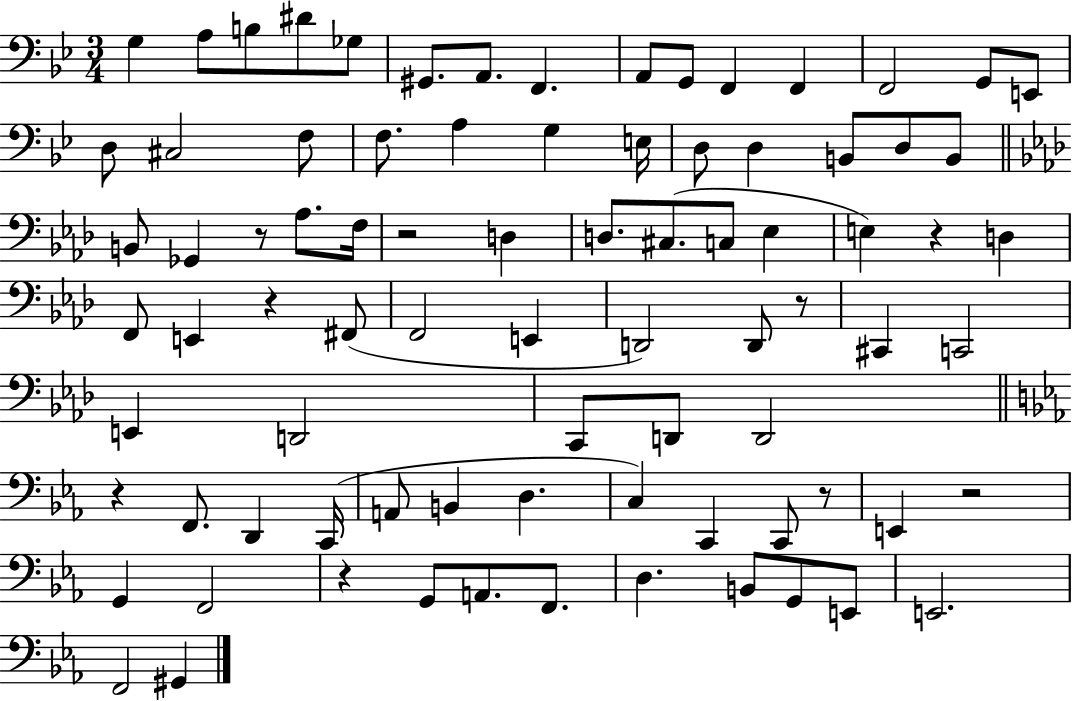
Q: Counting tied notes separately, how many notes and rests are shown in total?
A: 83